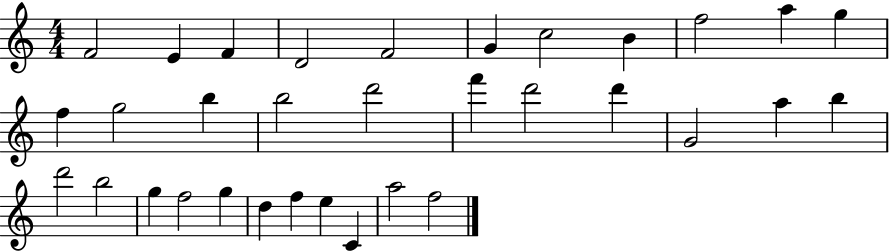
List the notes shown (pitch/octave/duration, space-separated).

F4/h E4/q F4/q D4/h F4/h G4/q C5/h B4/q F5/h A5/q G5/q F5/q G5/h B5/q B5/h D6/h F6/q D6/h D6/q G4/h A5/q B5/q D6/h B5/h G5/q F5/h G5/q D5/q F5/q E5/q C4/q A5/h F5/h